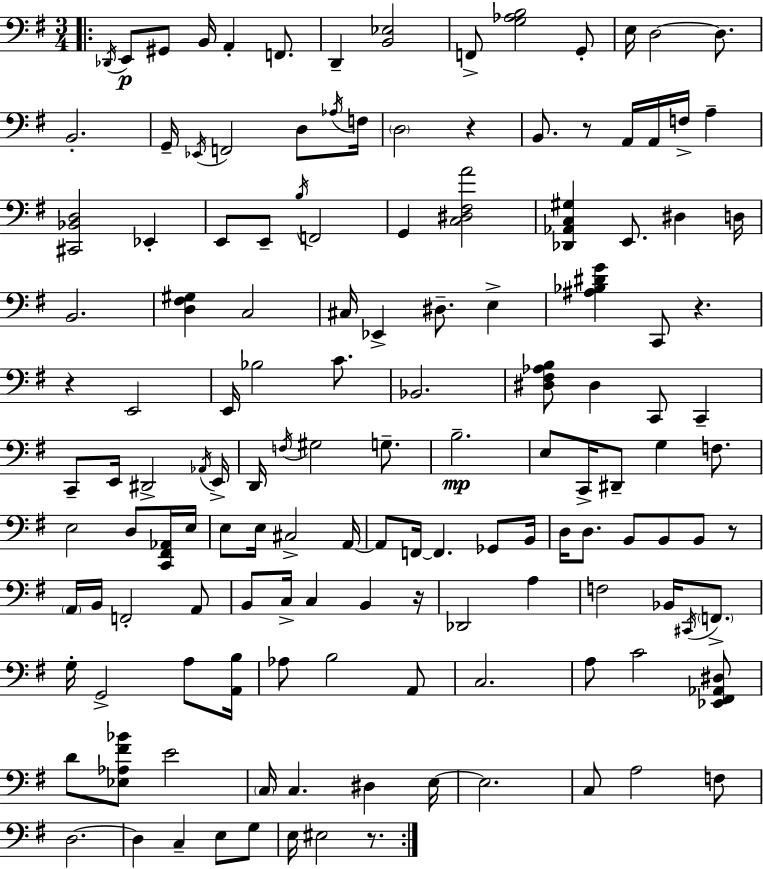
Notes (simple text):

{Db2/s} E2/e G#2/e B2/s A2/q F2/e. D2/q [B2,Eb3]/h F2/e [G3,Ab3,B3]/h G2/e E3/s D3/h D3/e. B2/h. G2/s {Eb2/s} F2/h D3/e {Ab3/s} F3/s D3/h R/q B2/e. R/e A2/s A2/s F3/s A3/q [C#2,Bb2,D3]/h Eb2/q E2/e E2/e {B3/s} F2/h G2/q [C3,D#3,F#3,A4]/h [Db2,Ab2,C3,G#3]/q E2/e. D#3/q D3/s B2/h. [D3,F#3,G#3]/q C3/h C#3/s Eb2/q D#3/e. E3/q [A#3,Bb3,D#4,G4]/q C2/e R/q. R/q E2/h E2/s Bb3/h C4/e. Bb2/h. [D#3,F#3,Ab3,B3]/e D#3/q C2/e C2/q C2/e E2/s D#2/h {Ab2/s} E2/s D2/s {F3/s} G#3/h G3/e. B3/h. E3/e C2/s D#2/e G3/q F3/e. E3/h D3/e [C2,F#2,Ab2]/s E3/s E3/e E3/s C#3/h A2/s A2/e F2/s F2/q. Gb2/e B2/s D3/s D3/e. B2/e B2/e B2/e R/e A2/s B2/s F2/h A2/e B2/e C3/s C3/q B2/q R/s Db2/h A3/q F3/h Bb2/s {C#2/s} F2/e. G3/s G2/h A3/e [A2,B3]/s Ab3/e B3/h A2/e C3/h. A3/e C4/h [Eb2,F#2,Ab2,D#3]/e D4/e [Eb3,Ab3,F#4,Bb4]/e E4/h C3/s C3/q. D#3/q E3/s E3/h. C3/e A3/h F3/e D3/h. D3/q C3/q E3/e G3/e E3/s E#3/h R/e.